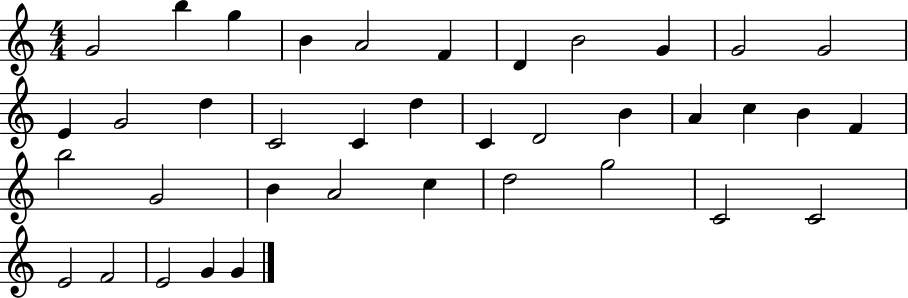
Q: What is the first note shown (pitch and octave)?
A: G4